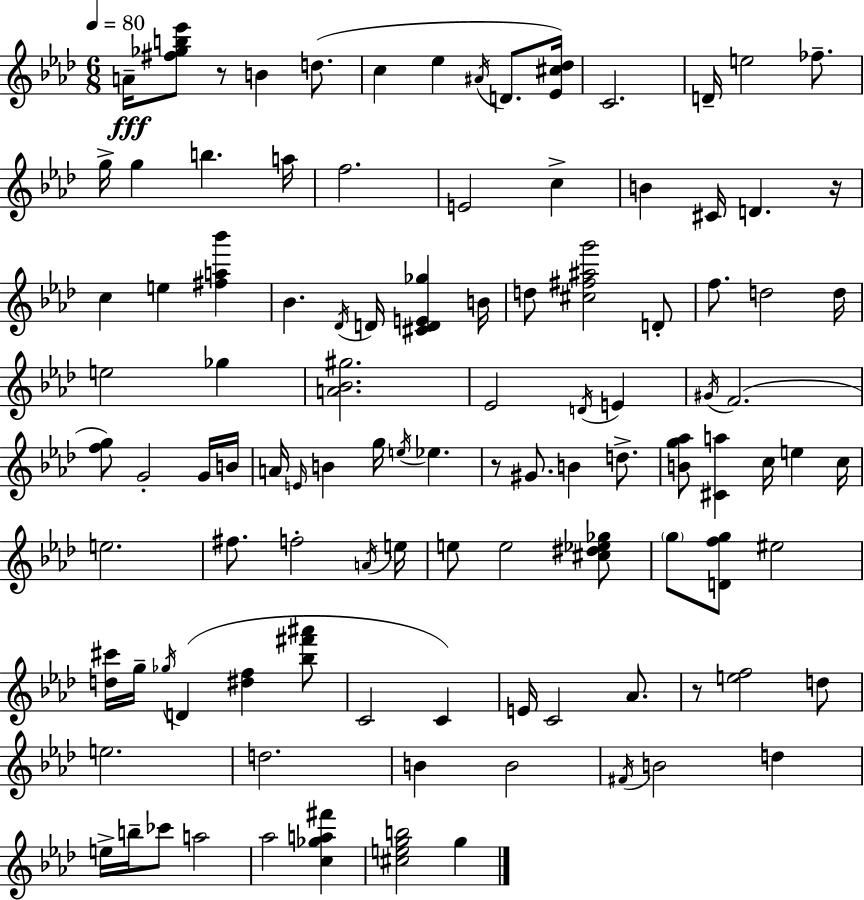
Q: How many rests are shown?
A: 4